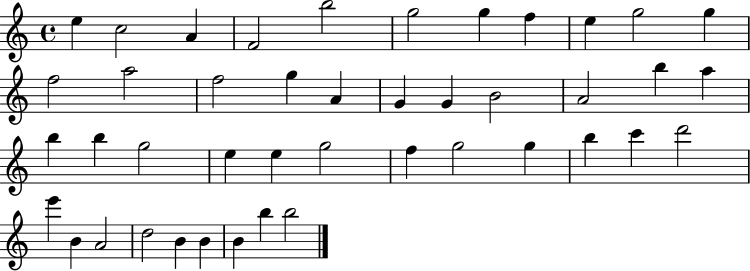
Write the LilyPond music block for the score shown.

{
  \clef treble
  \time 4/4
  \defaultTimeSignature
  \key c \major
  e''4 c''2 a'4 | f'2 b''2 | g''2 g''4 f''4 | e''4 g''2 g''4 | \break f''2 a''2 | f''2 g''4 a'4 | g'4 g'4 b'2 | a'2 b''4 a''4 | \break b''4 b''4 g''2 | e''4 e''4 g''2 | f''4 g''2 g''4 | b''4 c'''4 d'''2 | \break e'''4 b'4 a'2 | d''2 b'4 b'4 | b'4 b''4 b''2 | \bar "|."
}